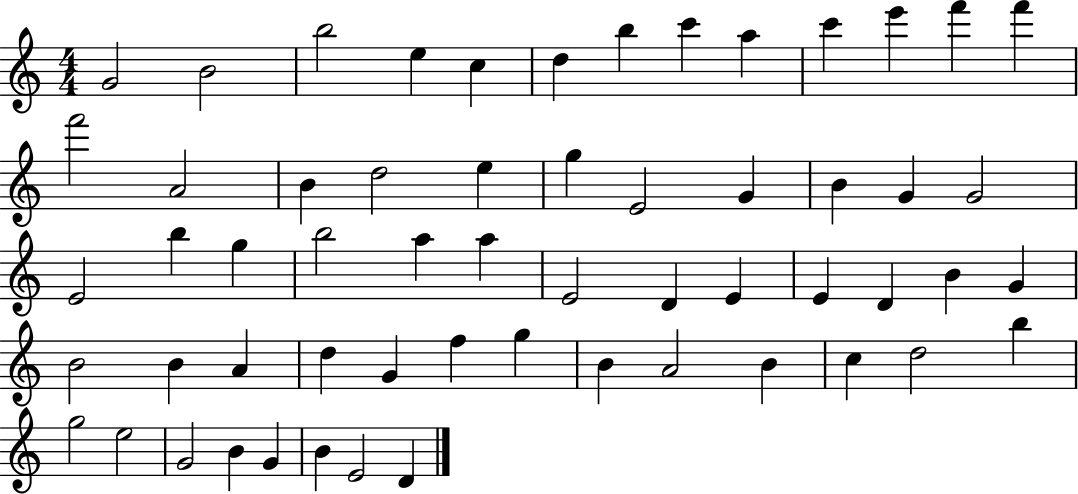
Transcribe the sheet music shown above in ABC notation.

X:1
T:
M:4/4
L:1/8
K:C
G4 B4 | b4 e2 c2 | d2 b2 c'2 a2 | c'2 e'2 f'2 f'2 |
f'4 A4 | B2 d4 e2 | g2 E4 G2 | B2 G2 G4 |
E4 b2 g2 | b4 a2 a2 | E4 D2 E2 | E2 D2 B2 G2 |
B4 B2 A2 | d2 G2 f2 g2 | B2 A4 B2 | c2 d4 b2 |
g4 e4 | G4 B2 G2 | B2 E4 D2 |]